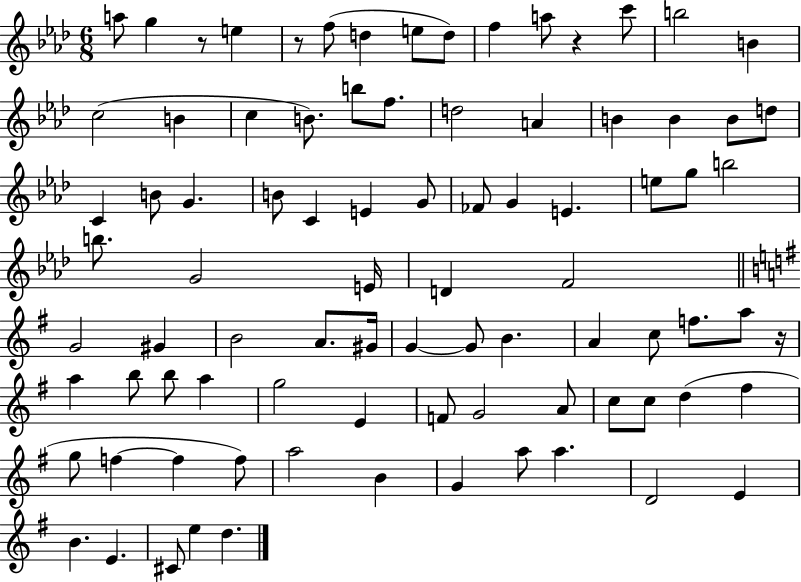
A5/e G5/q R/e E5/q R/e F5/e D5/q E5/e D5/e F5/q A5/e R/q C6/e B5/h B4/q C5/h B4/q C5/q B4/e. B5/e F5/e. D5/h A4/q B4/q B4/q B4/e D5/e C4/q B4/e G4/q. B4/e C4/q E4/q G4/e Fb4/e G4/q E4/q. E5/e G5/e B5/h B5/e. G4/h E4/s D4/q F4/h G4/h G#4/q B4/h A4/e. G#4/s G4/q G4/e B4/q. A4/q C5/e F5/e. A5/e R/s A5/q B5/e B5/e A5/q G5/h E4/q F4/e G4/h A4/e C5/e C5/e D5/q F#5/q G5/e F5/q F5/q F5/e A5/h B4/q G4/q A5/e A5/q. D4/h E4/q B4/q. E4/q. C#4/e E5/q D5/q.